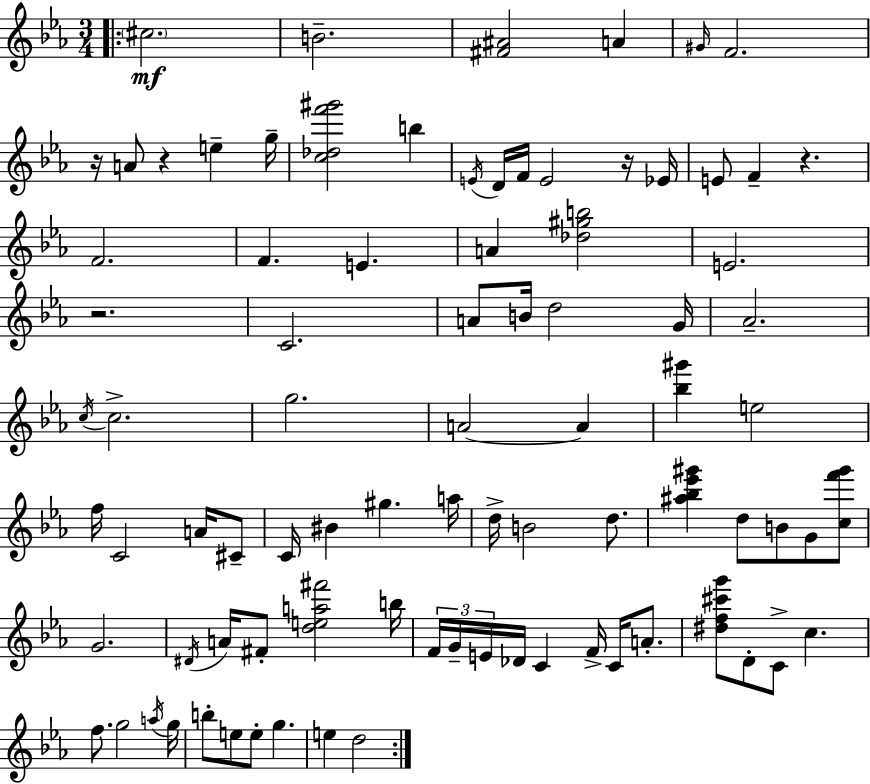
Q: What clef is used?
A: treble